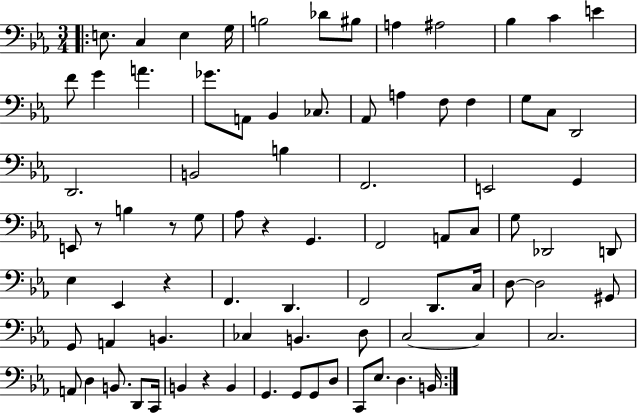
{
  \clef bass
  \numericTimeSignature
  \time 3/4
  \key ees \major
  \repeat volta 2 { \bar ".|:" e8. c4 e4 g16 | b2 des'8 bis8 | a4 ais2 | bes4 c'4 e'4 | \break f'8 g'4 a'4. | ges'8. a,8 bes,4 ces8. | aes,8 a4 f8 f4 | g8 c8 d,2 | \break d,2. | b,2 b4 | f,2. | e,2 g,4 | \break e,8 r8 b4 r8 g8 | aes8 r4 g,4. | f,2 a,8 c8 | g8 des,2 d,8 | \break ees4 ees,4 r4 | f,4. d,4. | f,2 d,8. c16 | d8~ d2 gis,8 | \break g,8 a,4 b,4. | ces4 b,4. d8 | c2~ c4 | c2. | \break a,8 d4 b,8. d,8 c,16 | b,4 r4 b,4 | g,4. g,8 g,8 d8 | c,8 ees8. d4. b,16 | \break }
}